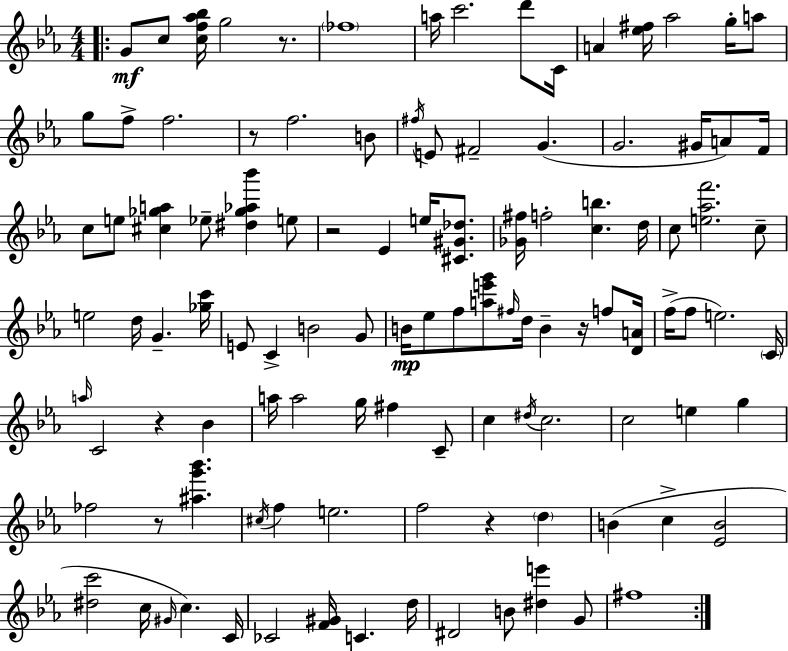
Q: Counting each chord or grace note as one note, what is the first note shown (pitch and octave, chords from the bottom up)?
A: G4